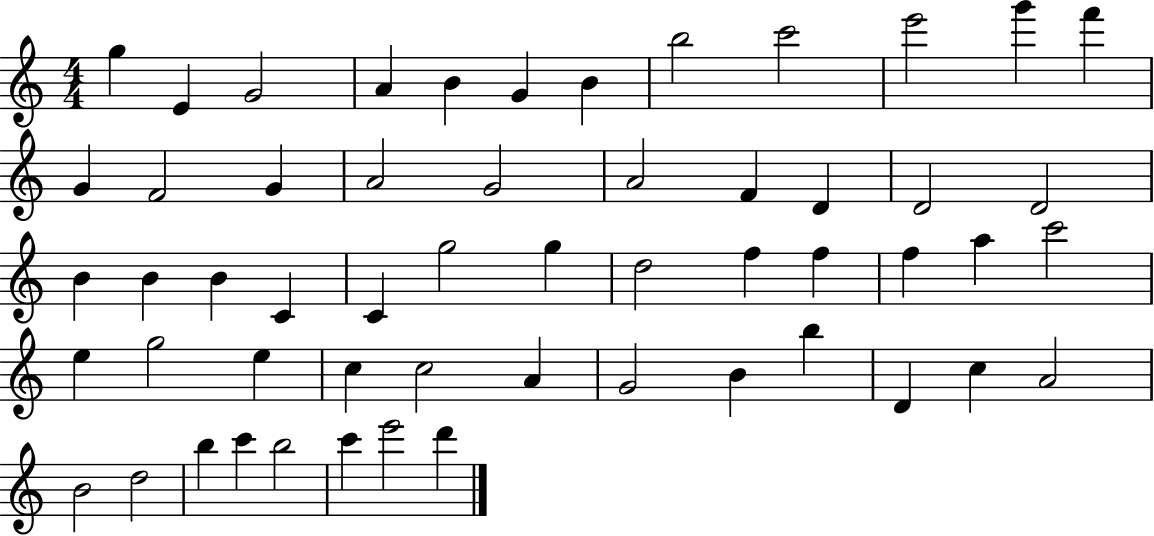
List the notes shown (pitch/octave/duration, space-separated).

G5/q E4/q G4/h A4/q B4/q G4/q B4/q B5/h C6/h E6/h G6/q F6/q G4/q F4/h G4/q A4/h G4/h A4/h F4/q D4/q D4/h D4/h B4/q B4/q B4/q C4/q C4/q G5/h G5/q D5/h F5/q F5/q F5/q A5/q C6/h E5/q G5/h E5/q C5/q C5/h A4/q G4/h B4/q B5/q D4/q C5/q A4/h B4/h D5/h B5/q C6/q B5/h C6/q E6/h D6/q